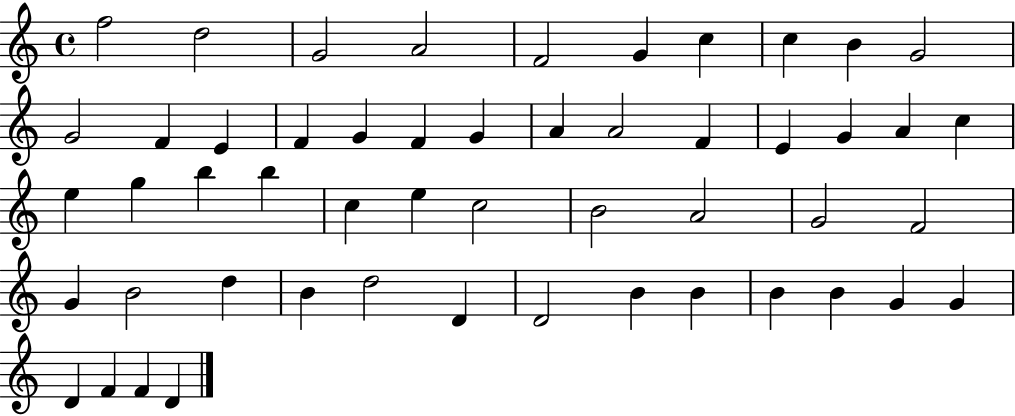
F5/h D5/h G4/h A4/h F4/h G4/q C5/q C5/q B4/q G4/h G4/h F4/q E4/q F4/q G4/q F4/q G4/q A4/q A4/h F4/q E4/q G4/q A4/q C5/q E5/q G5/q B5/q B5/q C5/q E5/q C5/h B4/h A4/h G4/h F4/h G4/q B4/h D5/q B4/q D5/h D4/q D4/h B4/q B4/q B4/q B4/q G4/q G4/q D4/q F4/q F4/q D4/q